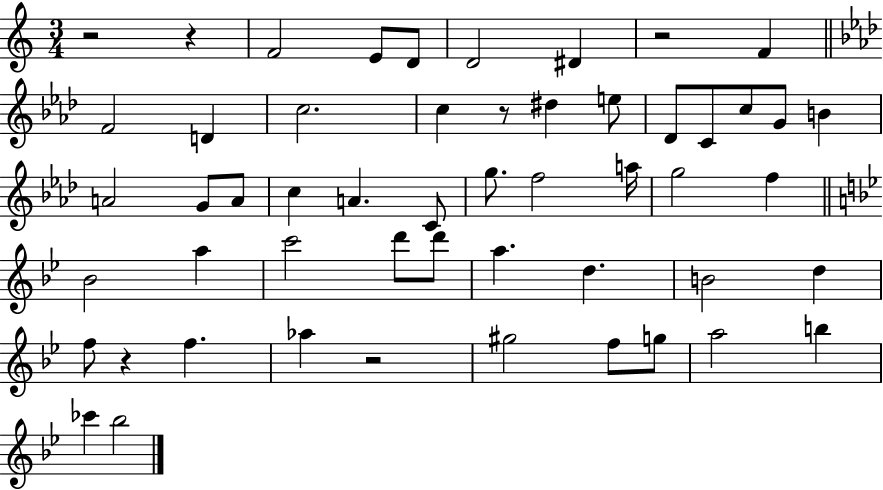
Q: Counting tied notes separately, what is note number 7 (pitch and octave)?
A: F4